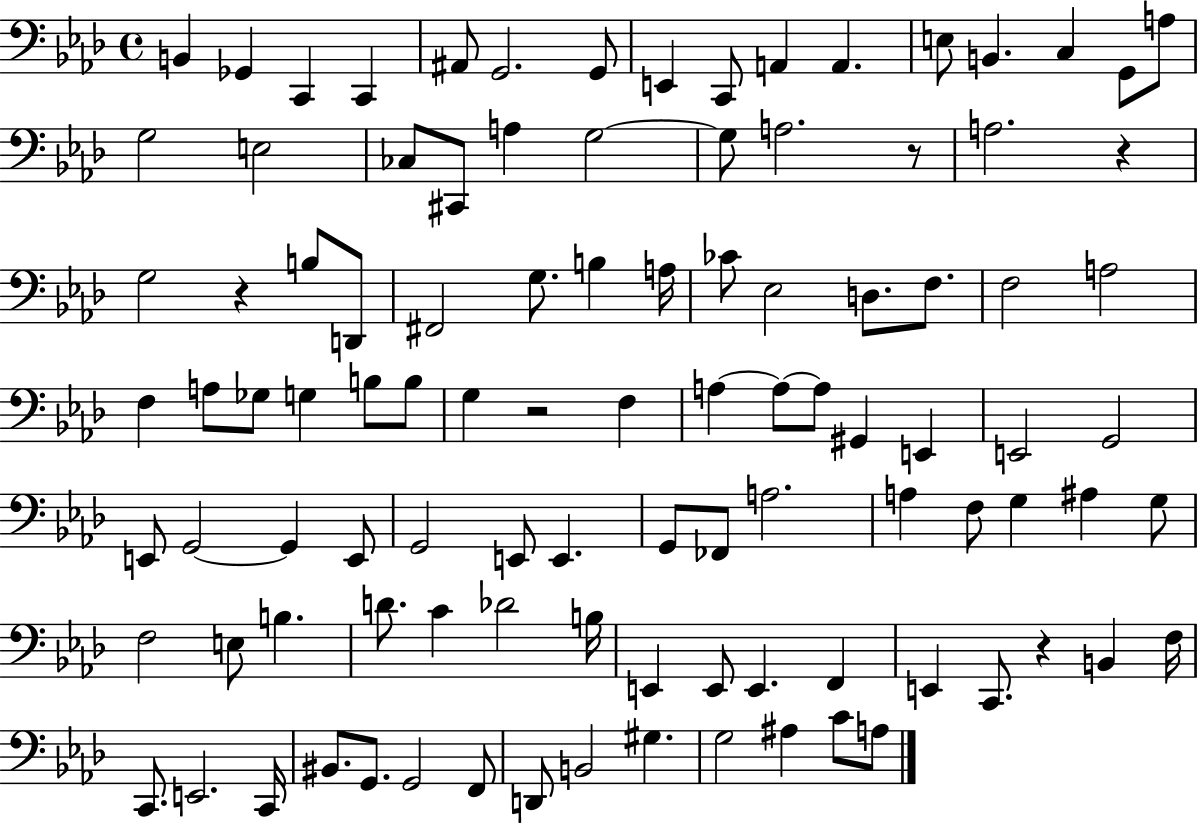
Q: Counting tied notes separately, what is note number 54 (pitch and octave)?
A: E2